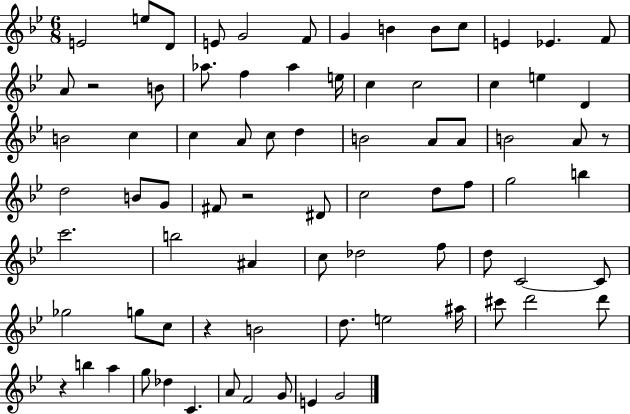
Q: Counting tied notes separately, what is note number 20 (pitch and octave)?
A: C5